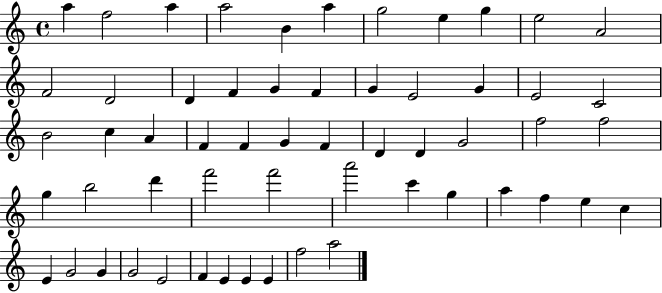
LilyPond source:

{
  \clef treble
  \time 4/4
  \defaultTimeSignature
  \key c \major
  a''4 f''2 a''4 | a''2 b'4 a''4 | g''2 e''4 g''4 | e''2 a'2 | \break f'2 d'2 | d'4 f'4 g'4 f'4 | g'4 e'2 g'4 | e'2 c'2 | \break b'2 c''4 a'4 | f'4 f'4 g'4 f'4 | d'4 d'4 g'2 | f''2 f''2 | \break g''4 b''2 d'''4 | f'''2 f'''2 | a'''2 c'''4 g''4 | a''4 f''4 e''4 c''4 | \break e'4 g'2 g'4 | g'2 e'2 | f'4 e'4 e'4 e'4 | f''2 a''2 | \break \bar "|."
}